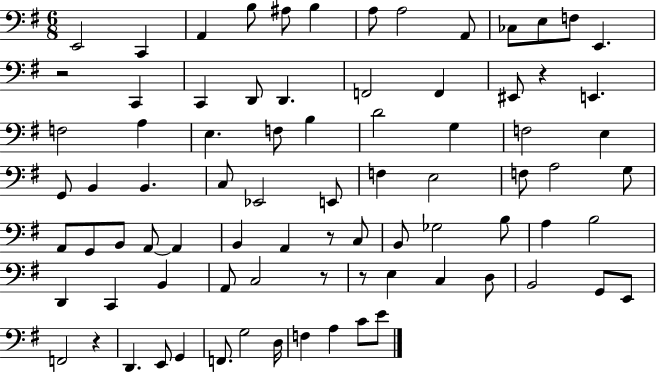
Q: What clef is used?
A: bass